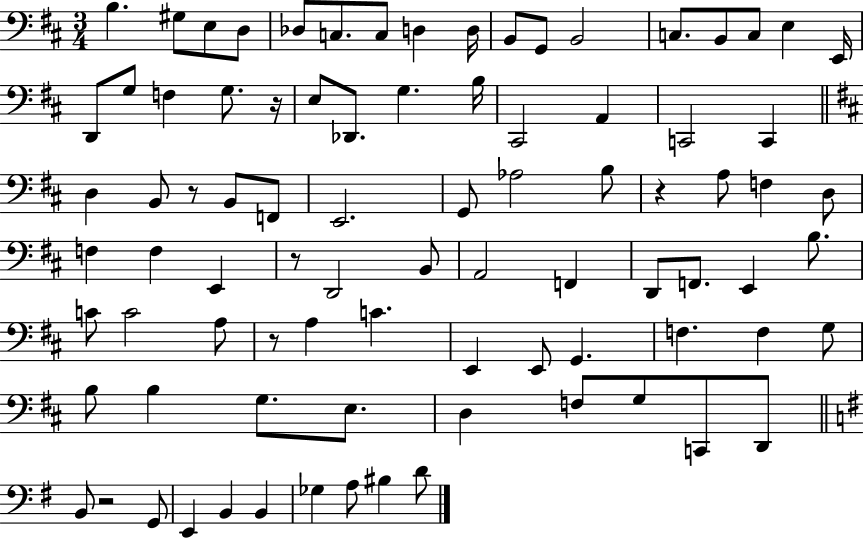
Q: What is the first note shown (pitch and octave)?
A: B3